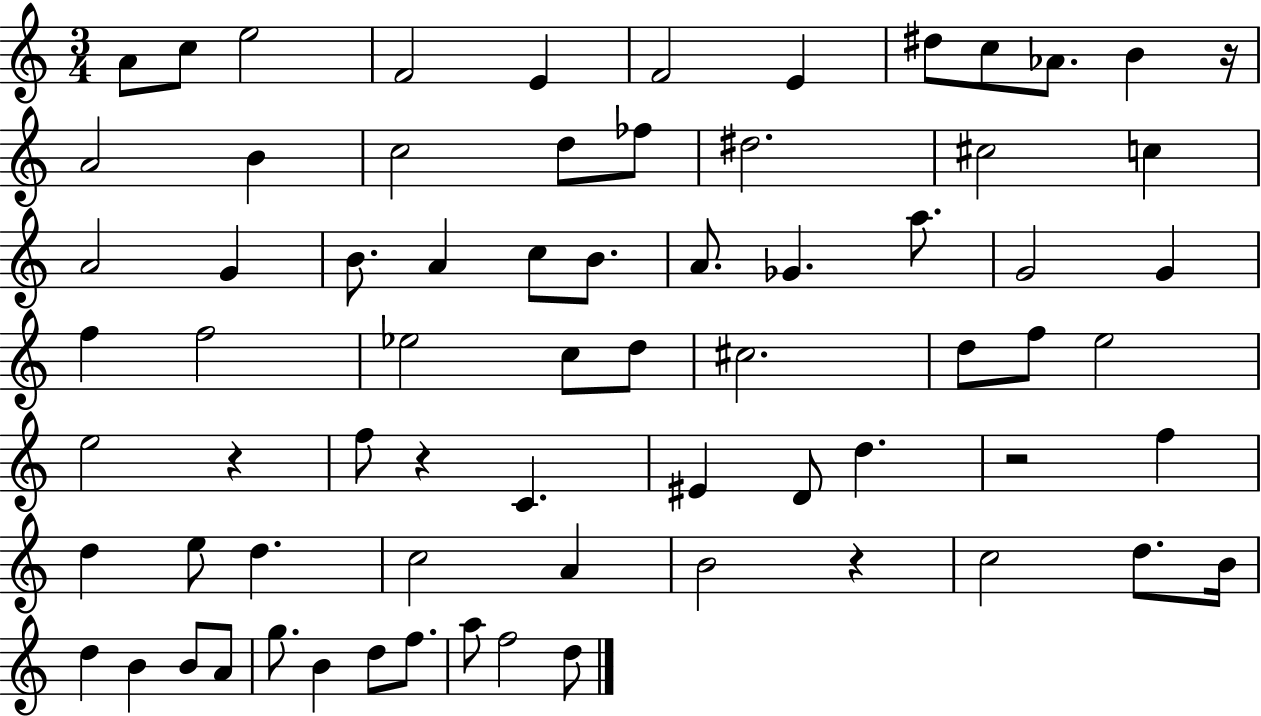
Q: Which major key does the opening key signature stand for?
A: C major